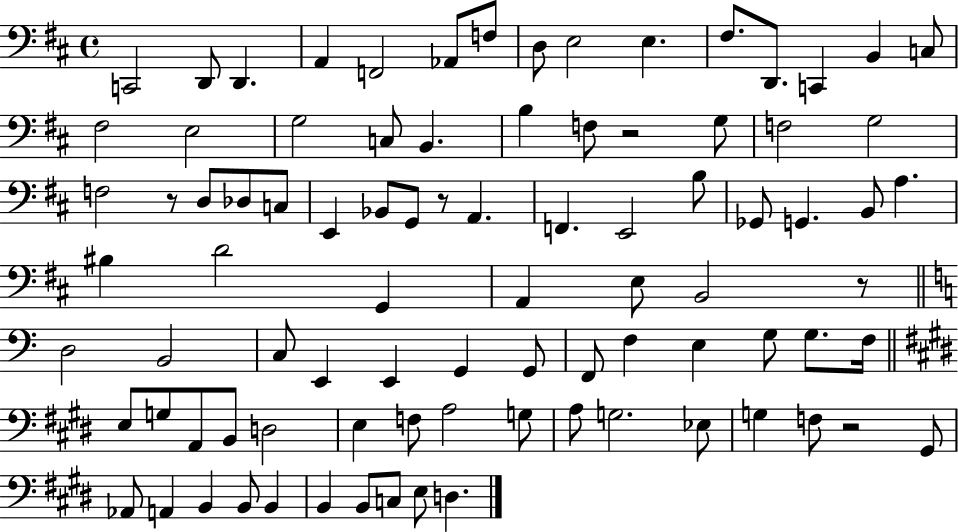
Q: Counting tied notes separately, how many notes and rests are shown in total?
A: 89